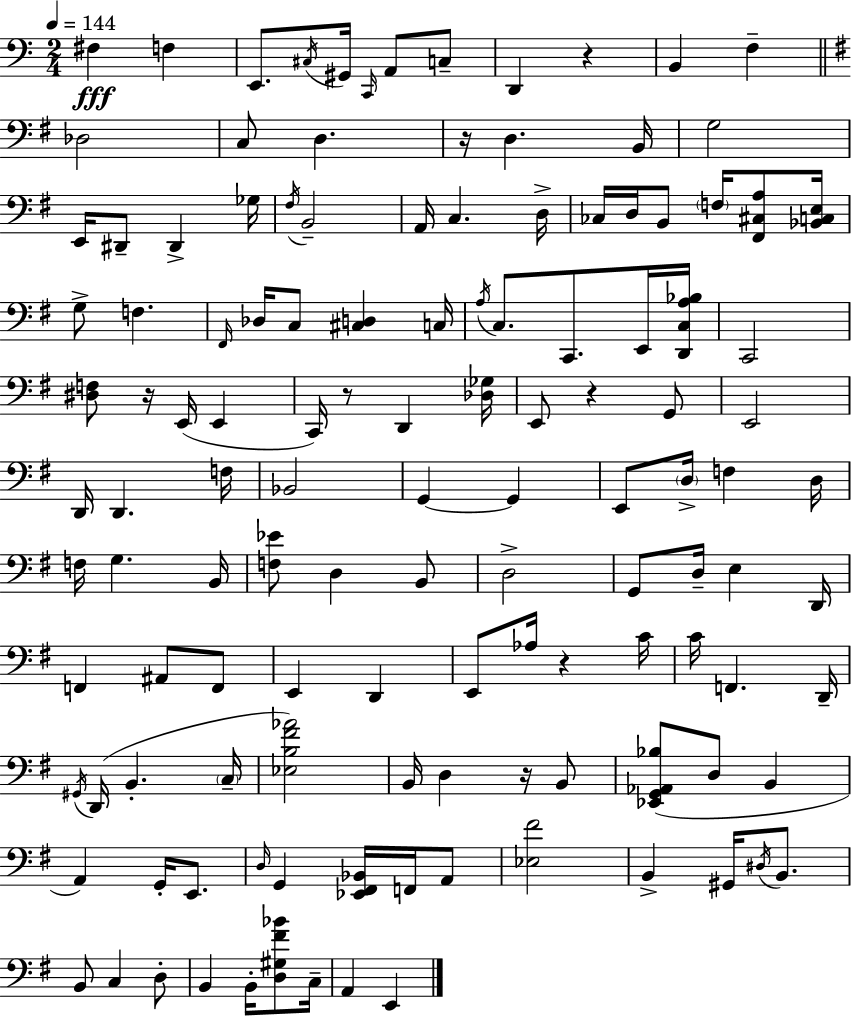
{
  \clef bass
  \numericTimeSignature
  \time 2/4
  \key c \major
  \tempo 4 = 144
  fis4\fff f4 | e,8. \acciaccatura { cis16 } gis,16 \grace { c,16 } a,8 c8-- | d,4 r4 | b,4 f4-- | \break \bar "||" \break \key g \major des2 | c8 d4. | r16 d4. b,16 | g2 | \break e,16 dis,8-- dis,4-> ges16 | \acciaccatura { fis16 } b,2-- | a,16 c4. d16-> | ces16 d16 b,8 \parenthesize f16 <fis, cis a>8 <bes, c e>16 | \break g8-> f4. | \grace { fis,16 } des16 c8 <cis d>4 c16 | \acciaccatura { a16 } c8. c,8. e,16 <d, c a bes>16 | c,2 | \break <dis f>8 r16 e,16( e,4 | c,16) r8 d,4 <des ges>16 | e,8 r4 g,8 | e,2 | \break d,16 d,4. f16 | bes,2 | g,4~ g,4 | e,8 \parenthesize d16-> f4 d16 | \break f16 g4. b,16 | <f ees'>8 d4 b,8 | d2-> | g,8 d16-- e4 d,16 | \break f,4 ais,8 f,8 | e,4 d,4 | e,8 aes16 r4 c'16 | c'16 f,4. d,16-- | \break \acciaccatura { gis,16 }( d,16 b,4.-. \parenthesize c16-- | <ees b fis' aes'>2) | b,16 d4 r16 b,8 | <ees, g, aes, bes>8( d8 b,4 | \break a,4) g,16-. e,8. | \grace { d16 } g,4 <ees, fis, bes,>16 f,16 a,8 | <ees fis'>2 | b,4-> gis,16 \acciaccatura { dis16 } b,8. | \break b,8 c4 d8-. | b,4 b,16-. <d gis fis' bes'>8 c16-- | a,4 e,4 | \bar "|."
}